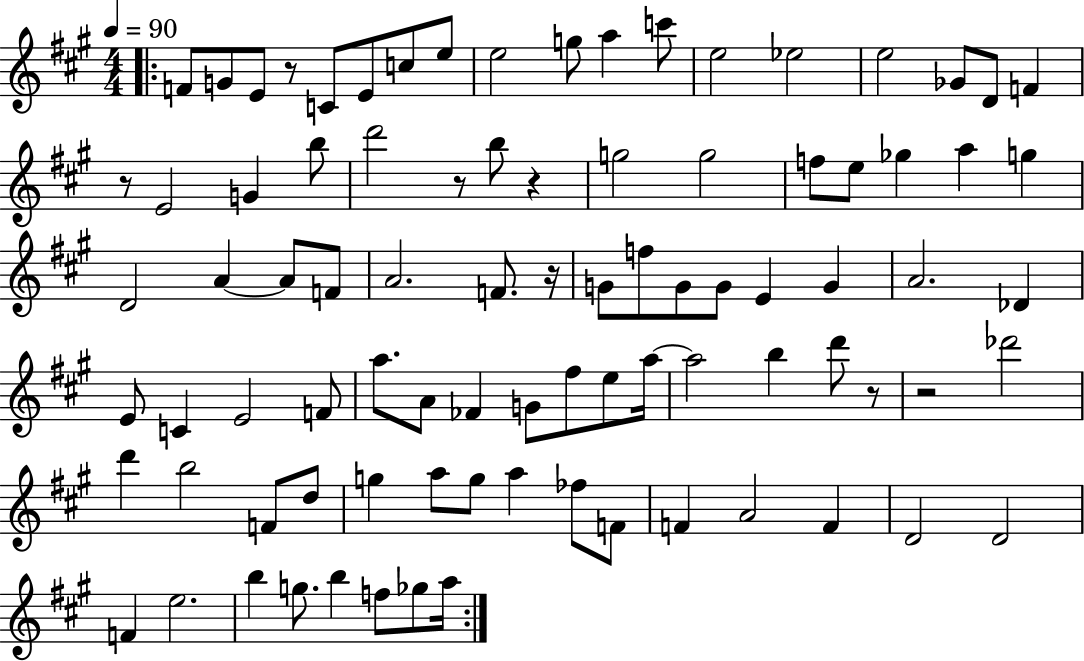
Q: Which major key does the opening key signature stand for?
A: A major